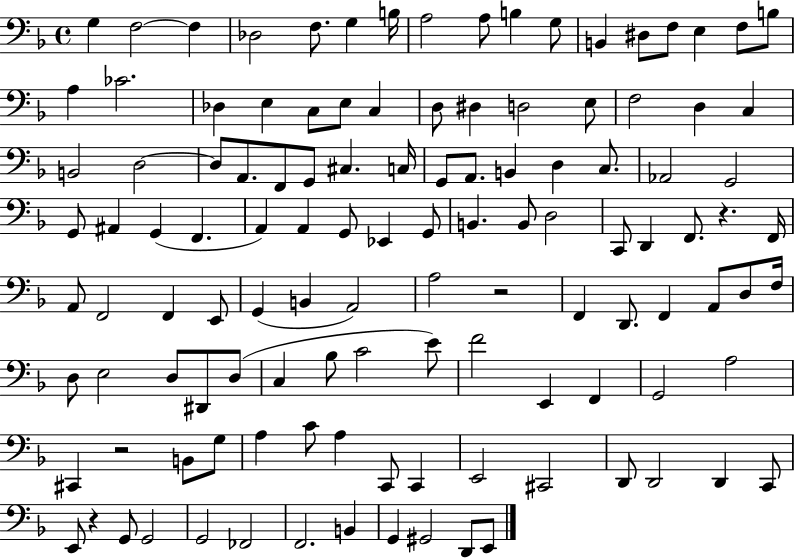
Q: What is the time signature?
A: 4/4